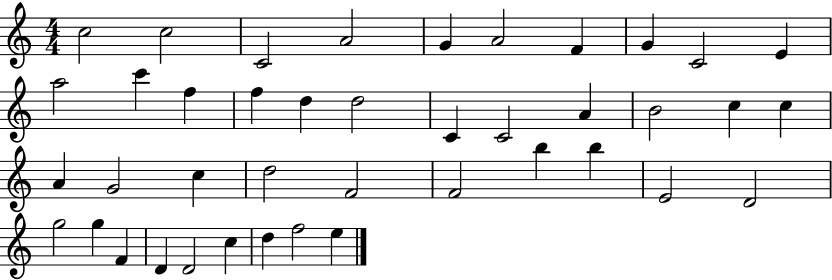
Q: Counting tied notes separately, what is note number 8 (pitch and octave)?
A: G4